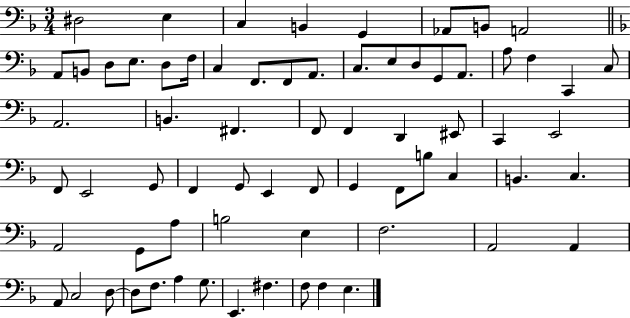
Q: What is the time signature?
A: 3/4